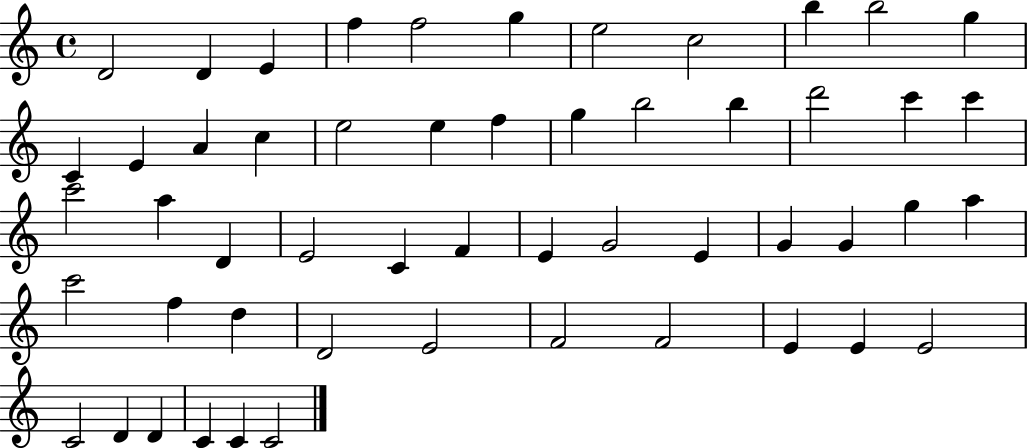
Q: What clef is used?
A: treble